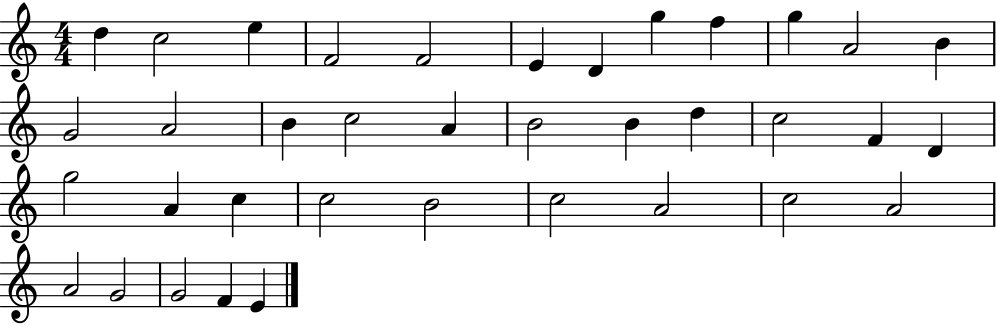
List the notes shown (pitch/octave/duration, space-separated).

D5/q C5/h E5/q F4/h F4/h E4/q D4/q G5/q F5/q G5/q A4/h B4/q G4/h A4/h B4/q C5/h A4/q B4/h B4/q D5/q C5/h F4/q D4/q G5/h A4/q C5/q C5/h B4/h C5/h A4/h C5/h A4/h A4/h G4/h G4/h F4/q E4/q